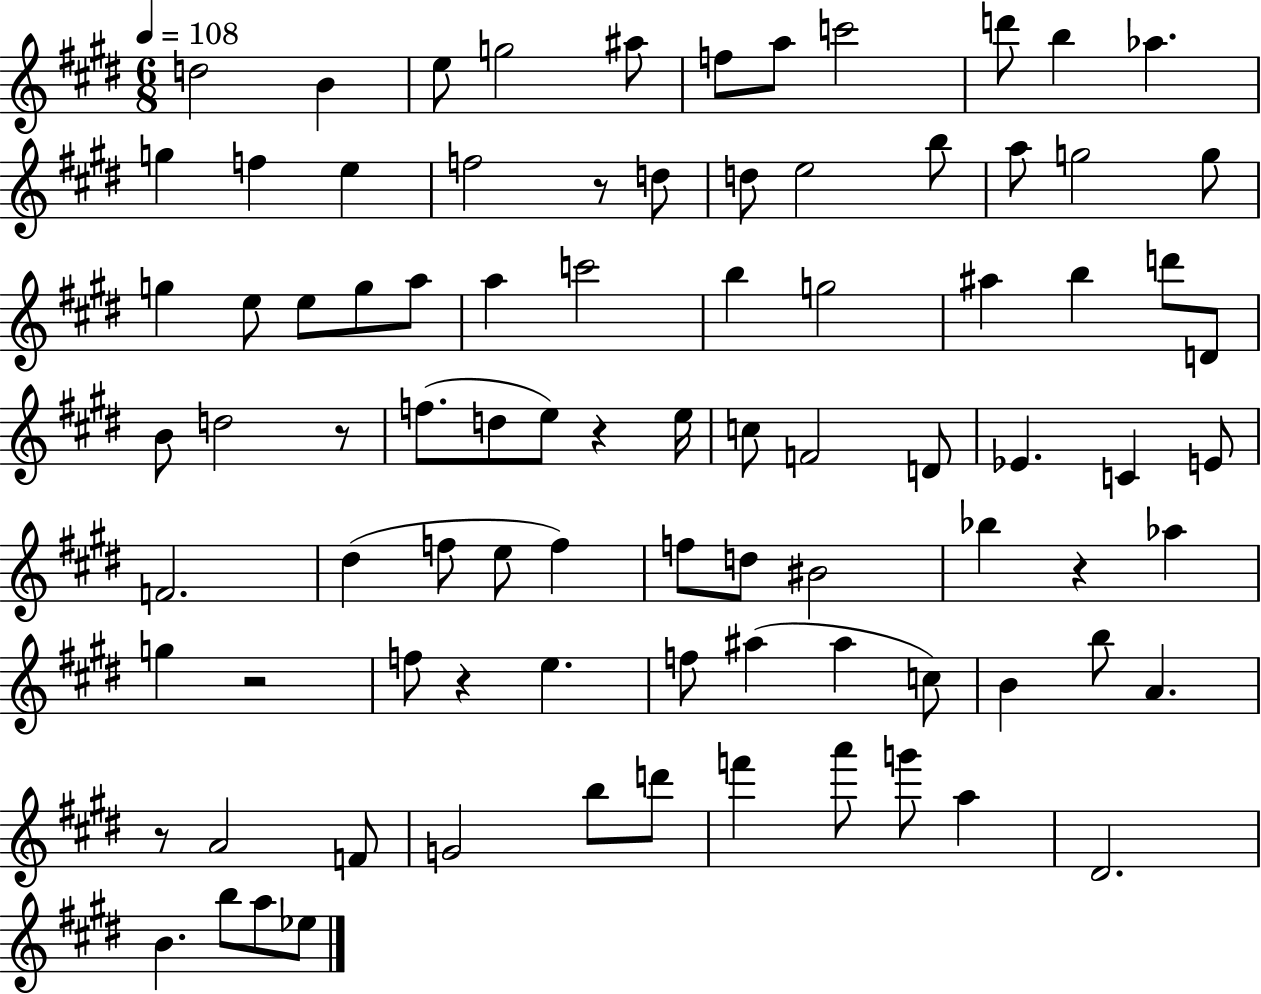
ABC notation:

X:1
T:
M:6/8
L:1/8
Q:1/4=108
K:E
=d4 B2 | e =g4 ^a | =f a =c'4 | =d' b2 _a3 |
=g2 =f2 e2 | =f4 z =d | =d e4 b | a =g4 =g |
=g2 e e =g a | a2 =c'4 | b2 =g4 | ^a2 b2 =d' =D |
B =d4 z | (=f3/2 =d e) z2 e/2 | =c =F4 =D | _E3 =C2 =E |
=F6 | (d2 =f e =f2) | =f =d ^B4 | _b2 z2 _a2 |
=g2 z4 | =f z2 e3 | =f (^a2 ^a2 =c) | B2 b A3 |
z A4 =F | =G4 b =d' | =f'2 a' =g' a2 | D6 |
B3 b a _e |]